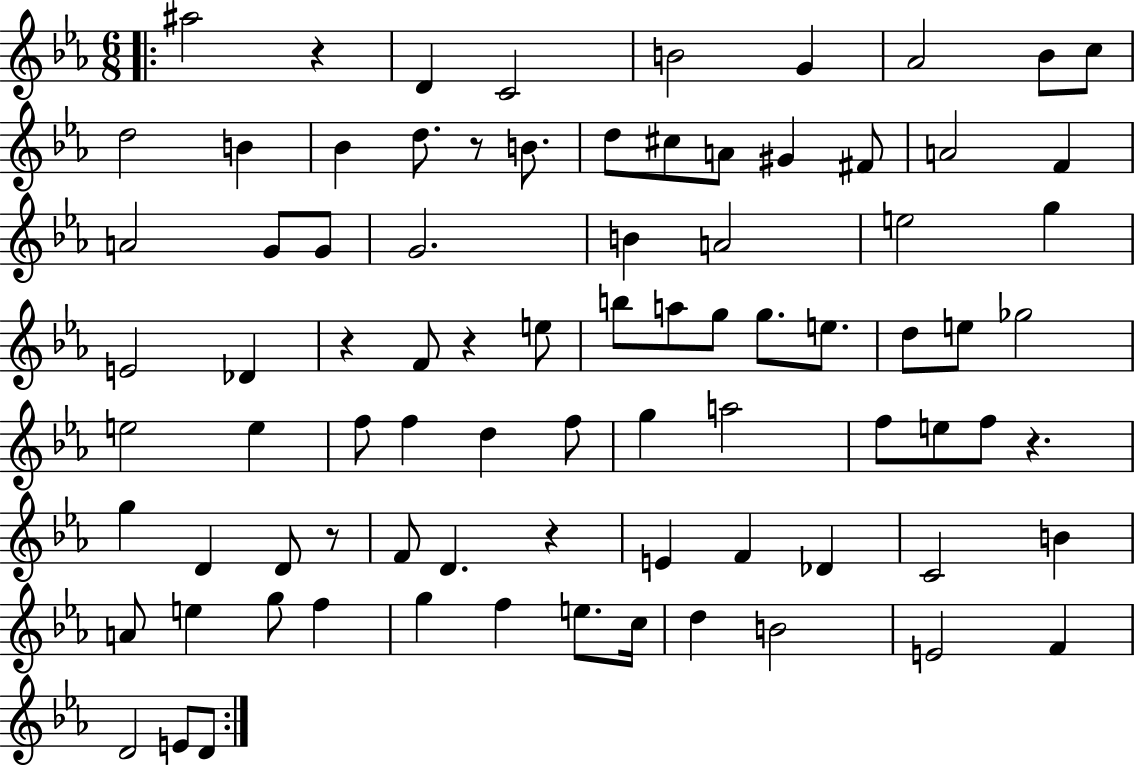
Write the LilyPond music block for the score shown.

{
  \clef treble
  \numericTimeSignature
  \time 6/8
  \key ees \major
  \repeat volta 2 { \bar ".|:" ais''2 r4 | d'4 c'2 | b'2 g'4 | aes'2 bes'8 c''8 | \break d''2 b'4 | bes'4 d''8. r8 b'8. | d''8 cis''8 a'8 gis'4 fis'8 | a'2 f'4 | \break a'2 g'8 g'8 | g'2. | b'4 a'2 | e''2 g''4 | \break e'2 des'4 | r4 f'8 r4 e''8 | b''8 a''8 g''8 g''8. e''8. | d''8 e''8 ges''2 | \break e''2 e''4 | f''8 f''4 d''4 f''8 | g''4 a''2 | f''8 e''8 f''8 r4. | \break g''4 d'4 d'8 r8 | f'8 d'4. r4 | e'4 f'4 des'4 | c'2 b'4 | \break a'8 e''4 g''8 f''4 | g''4 f''4 e''8. c''16 | d''4 b'2 | e'2 f'4 | \break d'2 e'8 d'8 | }
}